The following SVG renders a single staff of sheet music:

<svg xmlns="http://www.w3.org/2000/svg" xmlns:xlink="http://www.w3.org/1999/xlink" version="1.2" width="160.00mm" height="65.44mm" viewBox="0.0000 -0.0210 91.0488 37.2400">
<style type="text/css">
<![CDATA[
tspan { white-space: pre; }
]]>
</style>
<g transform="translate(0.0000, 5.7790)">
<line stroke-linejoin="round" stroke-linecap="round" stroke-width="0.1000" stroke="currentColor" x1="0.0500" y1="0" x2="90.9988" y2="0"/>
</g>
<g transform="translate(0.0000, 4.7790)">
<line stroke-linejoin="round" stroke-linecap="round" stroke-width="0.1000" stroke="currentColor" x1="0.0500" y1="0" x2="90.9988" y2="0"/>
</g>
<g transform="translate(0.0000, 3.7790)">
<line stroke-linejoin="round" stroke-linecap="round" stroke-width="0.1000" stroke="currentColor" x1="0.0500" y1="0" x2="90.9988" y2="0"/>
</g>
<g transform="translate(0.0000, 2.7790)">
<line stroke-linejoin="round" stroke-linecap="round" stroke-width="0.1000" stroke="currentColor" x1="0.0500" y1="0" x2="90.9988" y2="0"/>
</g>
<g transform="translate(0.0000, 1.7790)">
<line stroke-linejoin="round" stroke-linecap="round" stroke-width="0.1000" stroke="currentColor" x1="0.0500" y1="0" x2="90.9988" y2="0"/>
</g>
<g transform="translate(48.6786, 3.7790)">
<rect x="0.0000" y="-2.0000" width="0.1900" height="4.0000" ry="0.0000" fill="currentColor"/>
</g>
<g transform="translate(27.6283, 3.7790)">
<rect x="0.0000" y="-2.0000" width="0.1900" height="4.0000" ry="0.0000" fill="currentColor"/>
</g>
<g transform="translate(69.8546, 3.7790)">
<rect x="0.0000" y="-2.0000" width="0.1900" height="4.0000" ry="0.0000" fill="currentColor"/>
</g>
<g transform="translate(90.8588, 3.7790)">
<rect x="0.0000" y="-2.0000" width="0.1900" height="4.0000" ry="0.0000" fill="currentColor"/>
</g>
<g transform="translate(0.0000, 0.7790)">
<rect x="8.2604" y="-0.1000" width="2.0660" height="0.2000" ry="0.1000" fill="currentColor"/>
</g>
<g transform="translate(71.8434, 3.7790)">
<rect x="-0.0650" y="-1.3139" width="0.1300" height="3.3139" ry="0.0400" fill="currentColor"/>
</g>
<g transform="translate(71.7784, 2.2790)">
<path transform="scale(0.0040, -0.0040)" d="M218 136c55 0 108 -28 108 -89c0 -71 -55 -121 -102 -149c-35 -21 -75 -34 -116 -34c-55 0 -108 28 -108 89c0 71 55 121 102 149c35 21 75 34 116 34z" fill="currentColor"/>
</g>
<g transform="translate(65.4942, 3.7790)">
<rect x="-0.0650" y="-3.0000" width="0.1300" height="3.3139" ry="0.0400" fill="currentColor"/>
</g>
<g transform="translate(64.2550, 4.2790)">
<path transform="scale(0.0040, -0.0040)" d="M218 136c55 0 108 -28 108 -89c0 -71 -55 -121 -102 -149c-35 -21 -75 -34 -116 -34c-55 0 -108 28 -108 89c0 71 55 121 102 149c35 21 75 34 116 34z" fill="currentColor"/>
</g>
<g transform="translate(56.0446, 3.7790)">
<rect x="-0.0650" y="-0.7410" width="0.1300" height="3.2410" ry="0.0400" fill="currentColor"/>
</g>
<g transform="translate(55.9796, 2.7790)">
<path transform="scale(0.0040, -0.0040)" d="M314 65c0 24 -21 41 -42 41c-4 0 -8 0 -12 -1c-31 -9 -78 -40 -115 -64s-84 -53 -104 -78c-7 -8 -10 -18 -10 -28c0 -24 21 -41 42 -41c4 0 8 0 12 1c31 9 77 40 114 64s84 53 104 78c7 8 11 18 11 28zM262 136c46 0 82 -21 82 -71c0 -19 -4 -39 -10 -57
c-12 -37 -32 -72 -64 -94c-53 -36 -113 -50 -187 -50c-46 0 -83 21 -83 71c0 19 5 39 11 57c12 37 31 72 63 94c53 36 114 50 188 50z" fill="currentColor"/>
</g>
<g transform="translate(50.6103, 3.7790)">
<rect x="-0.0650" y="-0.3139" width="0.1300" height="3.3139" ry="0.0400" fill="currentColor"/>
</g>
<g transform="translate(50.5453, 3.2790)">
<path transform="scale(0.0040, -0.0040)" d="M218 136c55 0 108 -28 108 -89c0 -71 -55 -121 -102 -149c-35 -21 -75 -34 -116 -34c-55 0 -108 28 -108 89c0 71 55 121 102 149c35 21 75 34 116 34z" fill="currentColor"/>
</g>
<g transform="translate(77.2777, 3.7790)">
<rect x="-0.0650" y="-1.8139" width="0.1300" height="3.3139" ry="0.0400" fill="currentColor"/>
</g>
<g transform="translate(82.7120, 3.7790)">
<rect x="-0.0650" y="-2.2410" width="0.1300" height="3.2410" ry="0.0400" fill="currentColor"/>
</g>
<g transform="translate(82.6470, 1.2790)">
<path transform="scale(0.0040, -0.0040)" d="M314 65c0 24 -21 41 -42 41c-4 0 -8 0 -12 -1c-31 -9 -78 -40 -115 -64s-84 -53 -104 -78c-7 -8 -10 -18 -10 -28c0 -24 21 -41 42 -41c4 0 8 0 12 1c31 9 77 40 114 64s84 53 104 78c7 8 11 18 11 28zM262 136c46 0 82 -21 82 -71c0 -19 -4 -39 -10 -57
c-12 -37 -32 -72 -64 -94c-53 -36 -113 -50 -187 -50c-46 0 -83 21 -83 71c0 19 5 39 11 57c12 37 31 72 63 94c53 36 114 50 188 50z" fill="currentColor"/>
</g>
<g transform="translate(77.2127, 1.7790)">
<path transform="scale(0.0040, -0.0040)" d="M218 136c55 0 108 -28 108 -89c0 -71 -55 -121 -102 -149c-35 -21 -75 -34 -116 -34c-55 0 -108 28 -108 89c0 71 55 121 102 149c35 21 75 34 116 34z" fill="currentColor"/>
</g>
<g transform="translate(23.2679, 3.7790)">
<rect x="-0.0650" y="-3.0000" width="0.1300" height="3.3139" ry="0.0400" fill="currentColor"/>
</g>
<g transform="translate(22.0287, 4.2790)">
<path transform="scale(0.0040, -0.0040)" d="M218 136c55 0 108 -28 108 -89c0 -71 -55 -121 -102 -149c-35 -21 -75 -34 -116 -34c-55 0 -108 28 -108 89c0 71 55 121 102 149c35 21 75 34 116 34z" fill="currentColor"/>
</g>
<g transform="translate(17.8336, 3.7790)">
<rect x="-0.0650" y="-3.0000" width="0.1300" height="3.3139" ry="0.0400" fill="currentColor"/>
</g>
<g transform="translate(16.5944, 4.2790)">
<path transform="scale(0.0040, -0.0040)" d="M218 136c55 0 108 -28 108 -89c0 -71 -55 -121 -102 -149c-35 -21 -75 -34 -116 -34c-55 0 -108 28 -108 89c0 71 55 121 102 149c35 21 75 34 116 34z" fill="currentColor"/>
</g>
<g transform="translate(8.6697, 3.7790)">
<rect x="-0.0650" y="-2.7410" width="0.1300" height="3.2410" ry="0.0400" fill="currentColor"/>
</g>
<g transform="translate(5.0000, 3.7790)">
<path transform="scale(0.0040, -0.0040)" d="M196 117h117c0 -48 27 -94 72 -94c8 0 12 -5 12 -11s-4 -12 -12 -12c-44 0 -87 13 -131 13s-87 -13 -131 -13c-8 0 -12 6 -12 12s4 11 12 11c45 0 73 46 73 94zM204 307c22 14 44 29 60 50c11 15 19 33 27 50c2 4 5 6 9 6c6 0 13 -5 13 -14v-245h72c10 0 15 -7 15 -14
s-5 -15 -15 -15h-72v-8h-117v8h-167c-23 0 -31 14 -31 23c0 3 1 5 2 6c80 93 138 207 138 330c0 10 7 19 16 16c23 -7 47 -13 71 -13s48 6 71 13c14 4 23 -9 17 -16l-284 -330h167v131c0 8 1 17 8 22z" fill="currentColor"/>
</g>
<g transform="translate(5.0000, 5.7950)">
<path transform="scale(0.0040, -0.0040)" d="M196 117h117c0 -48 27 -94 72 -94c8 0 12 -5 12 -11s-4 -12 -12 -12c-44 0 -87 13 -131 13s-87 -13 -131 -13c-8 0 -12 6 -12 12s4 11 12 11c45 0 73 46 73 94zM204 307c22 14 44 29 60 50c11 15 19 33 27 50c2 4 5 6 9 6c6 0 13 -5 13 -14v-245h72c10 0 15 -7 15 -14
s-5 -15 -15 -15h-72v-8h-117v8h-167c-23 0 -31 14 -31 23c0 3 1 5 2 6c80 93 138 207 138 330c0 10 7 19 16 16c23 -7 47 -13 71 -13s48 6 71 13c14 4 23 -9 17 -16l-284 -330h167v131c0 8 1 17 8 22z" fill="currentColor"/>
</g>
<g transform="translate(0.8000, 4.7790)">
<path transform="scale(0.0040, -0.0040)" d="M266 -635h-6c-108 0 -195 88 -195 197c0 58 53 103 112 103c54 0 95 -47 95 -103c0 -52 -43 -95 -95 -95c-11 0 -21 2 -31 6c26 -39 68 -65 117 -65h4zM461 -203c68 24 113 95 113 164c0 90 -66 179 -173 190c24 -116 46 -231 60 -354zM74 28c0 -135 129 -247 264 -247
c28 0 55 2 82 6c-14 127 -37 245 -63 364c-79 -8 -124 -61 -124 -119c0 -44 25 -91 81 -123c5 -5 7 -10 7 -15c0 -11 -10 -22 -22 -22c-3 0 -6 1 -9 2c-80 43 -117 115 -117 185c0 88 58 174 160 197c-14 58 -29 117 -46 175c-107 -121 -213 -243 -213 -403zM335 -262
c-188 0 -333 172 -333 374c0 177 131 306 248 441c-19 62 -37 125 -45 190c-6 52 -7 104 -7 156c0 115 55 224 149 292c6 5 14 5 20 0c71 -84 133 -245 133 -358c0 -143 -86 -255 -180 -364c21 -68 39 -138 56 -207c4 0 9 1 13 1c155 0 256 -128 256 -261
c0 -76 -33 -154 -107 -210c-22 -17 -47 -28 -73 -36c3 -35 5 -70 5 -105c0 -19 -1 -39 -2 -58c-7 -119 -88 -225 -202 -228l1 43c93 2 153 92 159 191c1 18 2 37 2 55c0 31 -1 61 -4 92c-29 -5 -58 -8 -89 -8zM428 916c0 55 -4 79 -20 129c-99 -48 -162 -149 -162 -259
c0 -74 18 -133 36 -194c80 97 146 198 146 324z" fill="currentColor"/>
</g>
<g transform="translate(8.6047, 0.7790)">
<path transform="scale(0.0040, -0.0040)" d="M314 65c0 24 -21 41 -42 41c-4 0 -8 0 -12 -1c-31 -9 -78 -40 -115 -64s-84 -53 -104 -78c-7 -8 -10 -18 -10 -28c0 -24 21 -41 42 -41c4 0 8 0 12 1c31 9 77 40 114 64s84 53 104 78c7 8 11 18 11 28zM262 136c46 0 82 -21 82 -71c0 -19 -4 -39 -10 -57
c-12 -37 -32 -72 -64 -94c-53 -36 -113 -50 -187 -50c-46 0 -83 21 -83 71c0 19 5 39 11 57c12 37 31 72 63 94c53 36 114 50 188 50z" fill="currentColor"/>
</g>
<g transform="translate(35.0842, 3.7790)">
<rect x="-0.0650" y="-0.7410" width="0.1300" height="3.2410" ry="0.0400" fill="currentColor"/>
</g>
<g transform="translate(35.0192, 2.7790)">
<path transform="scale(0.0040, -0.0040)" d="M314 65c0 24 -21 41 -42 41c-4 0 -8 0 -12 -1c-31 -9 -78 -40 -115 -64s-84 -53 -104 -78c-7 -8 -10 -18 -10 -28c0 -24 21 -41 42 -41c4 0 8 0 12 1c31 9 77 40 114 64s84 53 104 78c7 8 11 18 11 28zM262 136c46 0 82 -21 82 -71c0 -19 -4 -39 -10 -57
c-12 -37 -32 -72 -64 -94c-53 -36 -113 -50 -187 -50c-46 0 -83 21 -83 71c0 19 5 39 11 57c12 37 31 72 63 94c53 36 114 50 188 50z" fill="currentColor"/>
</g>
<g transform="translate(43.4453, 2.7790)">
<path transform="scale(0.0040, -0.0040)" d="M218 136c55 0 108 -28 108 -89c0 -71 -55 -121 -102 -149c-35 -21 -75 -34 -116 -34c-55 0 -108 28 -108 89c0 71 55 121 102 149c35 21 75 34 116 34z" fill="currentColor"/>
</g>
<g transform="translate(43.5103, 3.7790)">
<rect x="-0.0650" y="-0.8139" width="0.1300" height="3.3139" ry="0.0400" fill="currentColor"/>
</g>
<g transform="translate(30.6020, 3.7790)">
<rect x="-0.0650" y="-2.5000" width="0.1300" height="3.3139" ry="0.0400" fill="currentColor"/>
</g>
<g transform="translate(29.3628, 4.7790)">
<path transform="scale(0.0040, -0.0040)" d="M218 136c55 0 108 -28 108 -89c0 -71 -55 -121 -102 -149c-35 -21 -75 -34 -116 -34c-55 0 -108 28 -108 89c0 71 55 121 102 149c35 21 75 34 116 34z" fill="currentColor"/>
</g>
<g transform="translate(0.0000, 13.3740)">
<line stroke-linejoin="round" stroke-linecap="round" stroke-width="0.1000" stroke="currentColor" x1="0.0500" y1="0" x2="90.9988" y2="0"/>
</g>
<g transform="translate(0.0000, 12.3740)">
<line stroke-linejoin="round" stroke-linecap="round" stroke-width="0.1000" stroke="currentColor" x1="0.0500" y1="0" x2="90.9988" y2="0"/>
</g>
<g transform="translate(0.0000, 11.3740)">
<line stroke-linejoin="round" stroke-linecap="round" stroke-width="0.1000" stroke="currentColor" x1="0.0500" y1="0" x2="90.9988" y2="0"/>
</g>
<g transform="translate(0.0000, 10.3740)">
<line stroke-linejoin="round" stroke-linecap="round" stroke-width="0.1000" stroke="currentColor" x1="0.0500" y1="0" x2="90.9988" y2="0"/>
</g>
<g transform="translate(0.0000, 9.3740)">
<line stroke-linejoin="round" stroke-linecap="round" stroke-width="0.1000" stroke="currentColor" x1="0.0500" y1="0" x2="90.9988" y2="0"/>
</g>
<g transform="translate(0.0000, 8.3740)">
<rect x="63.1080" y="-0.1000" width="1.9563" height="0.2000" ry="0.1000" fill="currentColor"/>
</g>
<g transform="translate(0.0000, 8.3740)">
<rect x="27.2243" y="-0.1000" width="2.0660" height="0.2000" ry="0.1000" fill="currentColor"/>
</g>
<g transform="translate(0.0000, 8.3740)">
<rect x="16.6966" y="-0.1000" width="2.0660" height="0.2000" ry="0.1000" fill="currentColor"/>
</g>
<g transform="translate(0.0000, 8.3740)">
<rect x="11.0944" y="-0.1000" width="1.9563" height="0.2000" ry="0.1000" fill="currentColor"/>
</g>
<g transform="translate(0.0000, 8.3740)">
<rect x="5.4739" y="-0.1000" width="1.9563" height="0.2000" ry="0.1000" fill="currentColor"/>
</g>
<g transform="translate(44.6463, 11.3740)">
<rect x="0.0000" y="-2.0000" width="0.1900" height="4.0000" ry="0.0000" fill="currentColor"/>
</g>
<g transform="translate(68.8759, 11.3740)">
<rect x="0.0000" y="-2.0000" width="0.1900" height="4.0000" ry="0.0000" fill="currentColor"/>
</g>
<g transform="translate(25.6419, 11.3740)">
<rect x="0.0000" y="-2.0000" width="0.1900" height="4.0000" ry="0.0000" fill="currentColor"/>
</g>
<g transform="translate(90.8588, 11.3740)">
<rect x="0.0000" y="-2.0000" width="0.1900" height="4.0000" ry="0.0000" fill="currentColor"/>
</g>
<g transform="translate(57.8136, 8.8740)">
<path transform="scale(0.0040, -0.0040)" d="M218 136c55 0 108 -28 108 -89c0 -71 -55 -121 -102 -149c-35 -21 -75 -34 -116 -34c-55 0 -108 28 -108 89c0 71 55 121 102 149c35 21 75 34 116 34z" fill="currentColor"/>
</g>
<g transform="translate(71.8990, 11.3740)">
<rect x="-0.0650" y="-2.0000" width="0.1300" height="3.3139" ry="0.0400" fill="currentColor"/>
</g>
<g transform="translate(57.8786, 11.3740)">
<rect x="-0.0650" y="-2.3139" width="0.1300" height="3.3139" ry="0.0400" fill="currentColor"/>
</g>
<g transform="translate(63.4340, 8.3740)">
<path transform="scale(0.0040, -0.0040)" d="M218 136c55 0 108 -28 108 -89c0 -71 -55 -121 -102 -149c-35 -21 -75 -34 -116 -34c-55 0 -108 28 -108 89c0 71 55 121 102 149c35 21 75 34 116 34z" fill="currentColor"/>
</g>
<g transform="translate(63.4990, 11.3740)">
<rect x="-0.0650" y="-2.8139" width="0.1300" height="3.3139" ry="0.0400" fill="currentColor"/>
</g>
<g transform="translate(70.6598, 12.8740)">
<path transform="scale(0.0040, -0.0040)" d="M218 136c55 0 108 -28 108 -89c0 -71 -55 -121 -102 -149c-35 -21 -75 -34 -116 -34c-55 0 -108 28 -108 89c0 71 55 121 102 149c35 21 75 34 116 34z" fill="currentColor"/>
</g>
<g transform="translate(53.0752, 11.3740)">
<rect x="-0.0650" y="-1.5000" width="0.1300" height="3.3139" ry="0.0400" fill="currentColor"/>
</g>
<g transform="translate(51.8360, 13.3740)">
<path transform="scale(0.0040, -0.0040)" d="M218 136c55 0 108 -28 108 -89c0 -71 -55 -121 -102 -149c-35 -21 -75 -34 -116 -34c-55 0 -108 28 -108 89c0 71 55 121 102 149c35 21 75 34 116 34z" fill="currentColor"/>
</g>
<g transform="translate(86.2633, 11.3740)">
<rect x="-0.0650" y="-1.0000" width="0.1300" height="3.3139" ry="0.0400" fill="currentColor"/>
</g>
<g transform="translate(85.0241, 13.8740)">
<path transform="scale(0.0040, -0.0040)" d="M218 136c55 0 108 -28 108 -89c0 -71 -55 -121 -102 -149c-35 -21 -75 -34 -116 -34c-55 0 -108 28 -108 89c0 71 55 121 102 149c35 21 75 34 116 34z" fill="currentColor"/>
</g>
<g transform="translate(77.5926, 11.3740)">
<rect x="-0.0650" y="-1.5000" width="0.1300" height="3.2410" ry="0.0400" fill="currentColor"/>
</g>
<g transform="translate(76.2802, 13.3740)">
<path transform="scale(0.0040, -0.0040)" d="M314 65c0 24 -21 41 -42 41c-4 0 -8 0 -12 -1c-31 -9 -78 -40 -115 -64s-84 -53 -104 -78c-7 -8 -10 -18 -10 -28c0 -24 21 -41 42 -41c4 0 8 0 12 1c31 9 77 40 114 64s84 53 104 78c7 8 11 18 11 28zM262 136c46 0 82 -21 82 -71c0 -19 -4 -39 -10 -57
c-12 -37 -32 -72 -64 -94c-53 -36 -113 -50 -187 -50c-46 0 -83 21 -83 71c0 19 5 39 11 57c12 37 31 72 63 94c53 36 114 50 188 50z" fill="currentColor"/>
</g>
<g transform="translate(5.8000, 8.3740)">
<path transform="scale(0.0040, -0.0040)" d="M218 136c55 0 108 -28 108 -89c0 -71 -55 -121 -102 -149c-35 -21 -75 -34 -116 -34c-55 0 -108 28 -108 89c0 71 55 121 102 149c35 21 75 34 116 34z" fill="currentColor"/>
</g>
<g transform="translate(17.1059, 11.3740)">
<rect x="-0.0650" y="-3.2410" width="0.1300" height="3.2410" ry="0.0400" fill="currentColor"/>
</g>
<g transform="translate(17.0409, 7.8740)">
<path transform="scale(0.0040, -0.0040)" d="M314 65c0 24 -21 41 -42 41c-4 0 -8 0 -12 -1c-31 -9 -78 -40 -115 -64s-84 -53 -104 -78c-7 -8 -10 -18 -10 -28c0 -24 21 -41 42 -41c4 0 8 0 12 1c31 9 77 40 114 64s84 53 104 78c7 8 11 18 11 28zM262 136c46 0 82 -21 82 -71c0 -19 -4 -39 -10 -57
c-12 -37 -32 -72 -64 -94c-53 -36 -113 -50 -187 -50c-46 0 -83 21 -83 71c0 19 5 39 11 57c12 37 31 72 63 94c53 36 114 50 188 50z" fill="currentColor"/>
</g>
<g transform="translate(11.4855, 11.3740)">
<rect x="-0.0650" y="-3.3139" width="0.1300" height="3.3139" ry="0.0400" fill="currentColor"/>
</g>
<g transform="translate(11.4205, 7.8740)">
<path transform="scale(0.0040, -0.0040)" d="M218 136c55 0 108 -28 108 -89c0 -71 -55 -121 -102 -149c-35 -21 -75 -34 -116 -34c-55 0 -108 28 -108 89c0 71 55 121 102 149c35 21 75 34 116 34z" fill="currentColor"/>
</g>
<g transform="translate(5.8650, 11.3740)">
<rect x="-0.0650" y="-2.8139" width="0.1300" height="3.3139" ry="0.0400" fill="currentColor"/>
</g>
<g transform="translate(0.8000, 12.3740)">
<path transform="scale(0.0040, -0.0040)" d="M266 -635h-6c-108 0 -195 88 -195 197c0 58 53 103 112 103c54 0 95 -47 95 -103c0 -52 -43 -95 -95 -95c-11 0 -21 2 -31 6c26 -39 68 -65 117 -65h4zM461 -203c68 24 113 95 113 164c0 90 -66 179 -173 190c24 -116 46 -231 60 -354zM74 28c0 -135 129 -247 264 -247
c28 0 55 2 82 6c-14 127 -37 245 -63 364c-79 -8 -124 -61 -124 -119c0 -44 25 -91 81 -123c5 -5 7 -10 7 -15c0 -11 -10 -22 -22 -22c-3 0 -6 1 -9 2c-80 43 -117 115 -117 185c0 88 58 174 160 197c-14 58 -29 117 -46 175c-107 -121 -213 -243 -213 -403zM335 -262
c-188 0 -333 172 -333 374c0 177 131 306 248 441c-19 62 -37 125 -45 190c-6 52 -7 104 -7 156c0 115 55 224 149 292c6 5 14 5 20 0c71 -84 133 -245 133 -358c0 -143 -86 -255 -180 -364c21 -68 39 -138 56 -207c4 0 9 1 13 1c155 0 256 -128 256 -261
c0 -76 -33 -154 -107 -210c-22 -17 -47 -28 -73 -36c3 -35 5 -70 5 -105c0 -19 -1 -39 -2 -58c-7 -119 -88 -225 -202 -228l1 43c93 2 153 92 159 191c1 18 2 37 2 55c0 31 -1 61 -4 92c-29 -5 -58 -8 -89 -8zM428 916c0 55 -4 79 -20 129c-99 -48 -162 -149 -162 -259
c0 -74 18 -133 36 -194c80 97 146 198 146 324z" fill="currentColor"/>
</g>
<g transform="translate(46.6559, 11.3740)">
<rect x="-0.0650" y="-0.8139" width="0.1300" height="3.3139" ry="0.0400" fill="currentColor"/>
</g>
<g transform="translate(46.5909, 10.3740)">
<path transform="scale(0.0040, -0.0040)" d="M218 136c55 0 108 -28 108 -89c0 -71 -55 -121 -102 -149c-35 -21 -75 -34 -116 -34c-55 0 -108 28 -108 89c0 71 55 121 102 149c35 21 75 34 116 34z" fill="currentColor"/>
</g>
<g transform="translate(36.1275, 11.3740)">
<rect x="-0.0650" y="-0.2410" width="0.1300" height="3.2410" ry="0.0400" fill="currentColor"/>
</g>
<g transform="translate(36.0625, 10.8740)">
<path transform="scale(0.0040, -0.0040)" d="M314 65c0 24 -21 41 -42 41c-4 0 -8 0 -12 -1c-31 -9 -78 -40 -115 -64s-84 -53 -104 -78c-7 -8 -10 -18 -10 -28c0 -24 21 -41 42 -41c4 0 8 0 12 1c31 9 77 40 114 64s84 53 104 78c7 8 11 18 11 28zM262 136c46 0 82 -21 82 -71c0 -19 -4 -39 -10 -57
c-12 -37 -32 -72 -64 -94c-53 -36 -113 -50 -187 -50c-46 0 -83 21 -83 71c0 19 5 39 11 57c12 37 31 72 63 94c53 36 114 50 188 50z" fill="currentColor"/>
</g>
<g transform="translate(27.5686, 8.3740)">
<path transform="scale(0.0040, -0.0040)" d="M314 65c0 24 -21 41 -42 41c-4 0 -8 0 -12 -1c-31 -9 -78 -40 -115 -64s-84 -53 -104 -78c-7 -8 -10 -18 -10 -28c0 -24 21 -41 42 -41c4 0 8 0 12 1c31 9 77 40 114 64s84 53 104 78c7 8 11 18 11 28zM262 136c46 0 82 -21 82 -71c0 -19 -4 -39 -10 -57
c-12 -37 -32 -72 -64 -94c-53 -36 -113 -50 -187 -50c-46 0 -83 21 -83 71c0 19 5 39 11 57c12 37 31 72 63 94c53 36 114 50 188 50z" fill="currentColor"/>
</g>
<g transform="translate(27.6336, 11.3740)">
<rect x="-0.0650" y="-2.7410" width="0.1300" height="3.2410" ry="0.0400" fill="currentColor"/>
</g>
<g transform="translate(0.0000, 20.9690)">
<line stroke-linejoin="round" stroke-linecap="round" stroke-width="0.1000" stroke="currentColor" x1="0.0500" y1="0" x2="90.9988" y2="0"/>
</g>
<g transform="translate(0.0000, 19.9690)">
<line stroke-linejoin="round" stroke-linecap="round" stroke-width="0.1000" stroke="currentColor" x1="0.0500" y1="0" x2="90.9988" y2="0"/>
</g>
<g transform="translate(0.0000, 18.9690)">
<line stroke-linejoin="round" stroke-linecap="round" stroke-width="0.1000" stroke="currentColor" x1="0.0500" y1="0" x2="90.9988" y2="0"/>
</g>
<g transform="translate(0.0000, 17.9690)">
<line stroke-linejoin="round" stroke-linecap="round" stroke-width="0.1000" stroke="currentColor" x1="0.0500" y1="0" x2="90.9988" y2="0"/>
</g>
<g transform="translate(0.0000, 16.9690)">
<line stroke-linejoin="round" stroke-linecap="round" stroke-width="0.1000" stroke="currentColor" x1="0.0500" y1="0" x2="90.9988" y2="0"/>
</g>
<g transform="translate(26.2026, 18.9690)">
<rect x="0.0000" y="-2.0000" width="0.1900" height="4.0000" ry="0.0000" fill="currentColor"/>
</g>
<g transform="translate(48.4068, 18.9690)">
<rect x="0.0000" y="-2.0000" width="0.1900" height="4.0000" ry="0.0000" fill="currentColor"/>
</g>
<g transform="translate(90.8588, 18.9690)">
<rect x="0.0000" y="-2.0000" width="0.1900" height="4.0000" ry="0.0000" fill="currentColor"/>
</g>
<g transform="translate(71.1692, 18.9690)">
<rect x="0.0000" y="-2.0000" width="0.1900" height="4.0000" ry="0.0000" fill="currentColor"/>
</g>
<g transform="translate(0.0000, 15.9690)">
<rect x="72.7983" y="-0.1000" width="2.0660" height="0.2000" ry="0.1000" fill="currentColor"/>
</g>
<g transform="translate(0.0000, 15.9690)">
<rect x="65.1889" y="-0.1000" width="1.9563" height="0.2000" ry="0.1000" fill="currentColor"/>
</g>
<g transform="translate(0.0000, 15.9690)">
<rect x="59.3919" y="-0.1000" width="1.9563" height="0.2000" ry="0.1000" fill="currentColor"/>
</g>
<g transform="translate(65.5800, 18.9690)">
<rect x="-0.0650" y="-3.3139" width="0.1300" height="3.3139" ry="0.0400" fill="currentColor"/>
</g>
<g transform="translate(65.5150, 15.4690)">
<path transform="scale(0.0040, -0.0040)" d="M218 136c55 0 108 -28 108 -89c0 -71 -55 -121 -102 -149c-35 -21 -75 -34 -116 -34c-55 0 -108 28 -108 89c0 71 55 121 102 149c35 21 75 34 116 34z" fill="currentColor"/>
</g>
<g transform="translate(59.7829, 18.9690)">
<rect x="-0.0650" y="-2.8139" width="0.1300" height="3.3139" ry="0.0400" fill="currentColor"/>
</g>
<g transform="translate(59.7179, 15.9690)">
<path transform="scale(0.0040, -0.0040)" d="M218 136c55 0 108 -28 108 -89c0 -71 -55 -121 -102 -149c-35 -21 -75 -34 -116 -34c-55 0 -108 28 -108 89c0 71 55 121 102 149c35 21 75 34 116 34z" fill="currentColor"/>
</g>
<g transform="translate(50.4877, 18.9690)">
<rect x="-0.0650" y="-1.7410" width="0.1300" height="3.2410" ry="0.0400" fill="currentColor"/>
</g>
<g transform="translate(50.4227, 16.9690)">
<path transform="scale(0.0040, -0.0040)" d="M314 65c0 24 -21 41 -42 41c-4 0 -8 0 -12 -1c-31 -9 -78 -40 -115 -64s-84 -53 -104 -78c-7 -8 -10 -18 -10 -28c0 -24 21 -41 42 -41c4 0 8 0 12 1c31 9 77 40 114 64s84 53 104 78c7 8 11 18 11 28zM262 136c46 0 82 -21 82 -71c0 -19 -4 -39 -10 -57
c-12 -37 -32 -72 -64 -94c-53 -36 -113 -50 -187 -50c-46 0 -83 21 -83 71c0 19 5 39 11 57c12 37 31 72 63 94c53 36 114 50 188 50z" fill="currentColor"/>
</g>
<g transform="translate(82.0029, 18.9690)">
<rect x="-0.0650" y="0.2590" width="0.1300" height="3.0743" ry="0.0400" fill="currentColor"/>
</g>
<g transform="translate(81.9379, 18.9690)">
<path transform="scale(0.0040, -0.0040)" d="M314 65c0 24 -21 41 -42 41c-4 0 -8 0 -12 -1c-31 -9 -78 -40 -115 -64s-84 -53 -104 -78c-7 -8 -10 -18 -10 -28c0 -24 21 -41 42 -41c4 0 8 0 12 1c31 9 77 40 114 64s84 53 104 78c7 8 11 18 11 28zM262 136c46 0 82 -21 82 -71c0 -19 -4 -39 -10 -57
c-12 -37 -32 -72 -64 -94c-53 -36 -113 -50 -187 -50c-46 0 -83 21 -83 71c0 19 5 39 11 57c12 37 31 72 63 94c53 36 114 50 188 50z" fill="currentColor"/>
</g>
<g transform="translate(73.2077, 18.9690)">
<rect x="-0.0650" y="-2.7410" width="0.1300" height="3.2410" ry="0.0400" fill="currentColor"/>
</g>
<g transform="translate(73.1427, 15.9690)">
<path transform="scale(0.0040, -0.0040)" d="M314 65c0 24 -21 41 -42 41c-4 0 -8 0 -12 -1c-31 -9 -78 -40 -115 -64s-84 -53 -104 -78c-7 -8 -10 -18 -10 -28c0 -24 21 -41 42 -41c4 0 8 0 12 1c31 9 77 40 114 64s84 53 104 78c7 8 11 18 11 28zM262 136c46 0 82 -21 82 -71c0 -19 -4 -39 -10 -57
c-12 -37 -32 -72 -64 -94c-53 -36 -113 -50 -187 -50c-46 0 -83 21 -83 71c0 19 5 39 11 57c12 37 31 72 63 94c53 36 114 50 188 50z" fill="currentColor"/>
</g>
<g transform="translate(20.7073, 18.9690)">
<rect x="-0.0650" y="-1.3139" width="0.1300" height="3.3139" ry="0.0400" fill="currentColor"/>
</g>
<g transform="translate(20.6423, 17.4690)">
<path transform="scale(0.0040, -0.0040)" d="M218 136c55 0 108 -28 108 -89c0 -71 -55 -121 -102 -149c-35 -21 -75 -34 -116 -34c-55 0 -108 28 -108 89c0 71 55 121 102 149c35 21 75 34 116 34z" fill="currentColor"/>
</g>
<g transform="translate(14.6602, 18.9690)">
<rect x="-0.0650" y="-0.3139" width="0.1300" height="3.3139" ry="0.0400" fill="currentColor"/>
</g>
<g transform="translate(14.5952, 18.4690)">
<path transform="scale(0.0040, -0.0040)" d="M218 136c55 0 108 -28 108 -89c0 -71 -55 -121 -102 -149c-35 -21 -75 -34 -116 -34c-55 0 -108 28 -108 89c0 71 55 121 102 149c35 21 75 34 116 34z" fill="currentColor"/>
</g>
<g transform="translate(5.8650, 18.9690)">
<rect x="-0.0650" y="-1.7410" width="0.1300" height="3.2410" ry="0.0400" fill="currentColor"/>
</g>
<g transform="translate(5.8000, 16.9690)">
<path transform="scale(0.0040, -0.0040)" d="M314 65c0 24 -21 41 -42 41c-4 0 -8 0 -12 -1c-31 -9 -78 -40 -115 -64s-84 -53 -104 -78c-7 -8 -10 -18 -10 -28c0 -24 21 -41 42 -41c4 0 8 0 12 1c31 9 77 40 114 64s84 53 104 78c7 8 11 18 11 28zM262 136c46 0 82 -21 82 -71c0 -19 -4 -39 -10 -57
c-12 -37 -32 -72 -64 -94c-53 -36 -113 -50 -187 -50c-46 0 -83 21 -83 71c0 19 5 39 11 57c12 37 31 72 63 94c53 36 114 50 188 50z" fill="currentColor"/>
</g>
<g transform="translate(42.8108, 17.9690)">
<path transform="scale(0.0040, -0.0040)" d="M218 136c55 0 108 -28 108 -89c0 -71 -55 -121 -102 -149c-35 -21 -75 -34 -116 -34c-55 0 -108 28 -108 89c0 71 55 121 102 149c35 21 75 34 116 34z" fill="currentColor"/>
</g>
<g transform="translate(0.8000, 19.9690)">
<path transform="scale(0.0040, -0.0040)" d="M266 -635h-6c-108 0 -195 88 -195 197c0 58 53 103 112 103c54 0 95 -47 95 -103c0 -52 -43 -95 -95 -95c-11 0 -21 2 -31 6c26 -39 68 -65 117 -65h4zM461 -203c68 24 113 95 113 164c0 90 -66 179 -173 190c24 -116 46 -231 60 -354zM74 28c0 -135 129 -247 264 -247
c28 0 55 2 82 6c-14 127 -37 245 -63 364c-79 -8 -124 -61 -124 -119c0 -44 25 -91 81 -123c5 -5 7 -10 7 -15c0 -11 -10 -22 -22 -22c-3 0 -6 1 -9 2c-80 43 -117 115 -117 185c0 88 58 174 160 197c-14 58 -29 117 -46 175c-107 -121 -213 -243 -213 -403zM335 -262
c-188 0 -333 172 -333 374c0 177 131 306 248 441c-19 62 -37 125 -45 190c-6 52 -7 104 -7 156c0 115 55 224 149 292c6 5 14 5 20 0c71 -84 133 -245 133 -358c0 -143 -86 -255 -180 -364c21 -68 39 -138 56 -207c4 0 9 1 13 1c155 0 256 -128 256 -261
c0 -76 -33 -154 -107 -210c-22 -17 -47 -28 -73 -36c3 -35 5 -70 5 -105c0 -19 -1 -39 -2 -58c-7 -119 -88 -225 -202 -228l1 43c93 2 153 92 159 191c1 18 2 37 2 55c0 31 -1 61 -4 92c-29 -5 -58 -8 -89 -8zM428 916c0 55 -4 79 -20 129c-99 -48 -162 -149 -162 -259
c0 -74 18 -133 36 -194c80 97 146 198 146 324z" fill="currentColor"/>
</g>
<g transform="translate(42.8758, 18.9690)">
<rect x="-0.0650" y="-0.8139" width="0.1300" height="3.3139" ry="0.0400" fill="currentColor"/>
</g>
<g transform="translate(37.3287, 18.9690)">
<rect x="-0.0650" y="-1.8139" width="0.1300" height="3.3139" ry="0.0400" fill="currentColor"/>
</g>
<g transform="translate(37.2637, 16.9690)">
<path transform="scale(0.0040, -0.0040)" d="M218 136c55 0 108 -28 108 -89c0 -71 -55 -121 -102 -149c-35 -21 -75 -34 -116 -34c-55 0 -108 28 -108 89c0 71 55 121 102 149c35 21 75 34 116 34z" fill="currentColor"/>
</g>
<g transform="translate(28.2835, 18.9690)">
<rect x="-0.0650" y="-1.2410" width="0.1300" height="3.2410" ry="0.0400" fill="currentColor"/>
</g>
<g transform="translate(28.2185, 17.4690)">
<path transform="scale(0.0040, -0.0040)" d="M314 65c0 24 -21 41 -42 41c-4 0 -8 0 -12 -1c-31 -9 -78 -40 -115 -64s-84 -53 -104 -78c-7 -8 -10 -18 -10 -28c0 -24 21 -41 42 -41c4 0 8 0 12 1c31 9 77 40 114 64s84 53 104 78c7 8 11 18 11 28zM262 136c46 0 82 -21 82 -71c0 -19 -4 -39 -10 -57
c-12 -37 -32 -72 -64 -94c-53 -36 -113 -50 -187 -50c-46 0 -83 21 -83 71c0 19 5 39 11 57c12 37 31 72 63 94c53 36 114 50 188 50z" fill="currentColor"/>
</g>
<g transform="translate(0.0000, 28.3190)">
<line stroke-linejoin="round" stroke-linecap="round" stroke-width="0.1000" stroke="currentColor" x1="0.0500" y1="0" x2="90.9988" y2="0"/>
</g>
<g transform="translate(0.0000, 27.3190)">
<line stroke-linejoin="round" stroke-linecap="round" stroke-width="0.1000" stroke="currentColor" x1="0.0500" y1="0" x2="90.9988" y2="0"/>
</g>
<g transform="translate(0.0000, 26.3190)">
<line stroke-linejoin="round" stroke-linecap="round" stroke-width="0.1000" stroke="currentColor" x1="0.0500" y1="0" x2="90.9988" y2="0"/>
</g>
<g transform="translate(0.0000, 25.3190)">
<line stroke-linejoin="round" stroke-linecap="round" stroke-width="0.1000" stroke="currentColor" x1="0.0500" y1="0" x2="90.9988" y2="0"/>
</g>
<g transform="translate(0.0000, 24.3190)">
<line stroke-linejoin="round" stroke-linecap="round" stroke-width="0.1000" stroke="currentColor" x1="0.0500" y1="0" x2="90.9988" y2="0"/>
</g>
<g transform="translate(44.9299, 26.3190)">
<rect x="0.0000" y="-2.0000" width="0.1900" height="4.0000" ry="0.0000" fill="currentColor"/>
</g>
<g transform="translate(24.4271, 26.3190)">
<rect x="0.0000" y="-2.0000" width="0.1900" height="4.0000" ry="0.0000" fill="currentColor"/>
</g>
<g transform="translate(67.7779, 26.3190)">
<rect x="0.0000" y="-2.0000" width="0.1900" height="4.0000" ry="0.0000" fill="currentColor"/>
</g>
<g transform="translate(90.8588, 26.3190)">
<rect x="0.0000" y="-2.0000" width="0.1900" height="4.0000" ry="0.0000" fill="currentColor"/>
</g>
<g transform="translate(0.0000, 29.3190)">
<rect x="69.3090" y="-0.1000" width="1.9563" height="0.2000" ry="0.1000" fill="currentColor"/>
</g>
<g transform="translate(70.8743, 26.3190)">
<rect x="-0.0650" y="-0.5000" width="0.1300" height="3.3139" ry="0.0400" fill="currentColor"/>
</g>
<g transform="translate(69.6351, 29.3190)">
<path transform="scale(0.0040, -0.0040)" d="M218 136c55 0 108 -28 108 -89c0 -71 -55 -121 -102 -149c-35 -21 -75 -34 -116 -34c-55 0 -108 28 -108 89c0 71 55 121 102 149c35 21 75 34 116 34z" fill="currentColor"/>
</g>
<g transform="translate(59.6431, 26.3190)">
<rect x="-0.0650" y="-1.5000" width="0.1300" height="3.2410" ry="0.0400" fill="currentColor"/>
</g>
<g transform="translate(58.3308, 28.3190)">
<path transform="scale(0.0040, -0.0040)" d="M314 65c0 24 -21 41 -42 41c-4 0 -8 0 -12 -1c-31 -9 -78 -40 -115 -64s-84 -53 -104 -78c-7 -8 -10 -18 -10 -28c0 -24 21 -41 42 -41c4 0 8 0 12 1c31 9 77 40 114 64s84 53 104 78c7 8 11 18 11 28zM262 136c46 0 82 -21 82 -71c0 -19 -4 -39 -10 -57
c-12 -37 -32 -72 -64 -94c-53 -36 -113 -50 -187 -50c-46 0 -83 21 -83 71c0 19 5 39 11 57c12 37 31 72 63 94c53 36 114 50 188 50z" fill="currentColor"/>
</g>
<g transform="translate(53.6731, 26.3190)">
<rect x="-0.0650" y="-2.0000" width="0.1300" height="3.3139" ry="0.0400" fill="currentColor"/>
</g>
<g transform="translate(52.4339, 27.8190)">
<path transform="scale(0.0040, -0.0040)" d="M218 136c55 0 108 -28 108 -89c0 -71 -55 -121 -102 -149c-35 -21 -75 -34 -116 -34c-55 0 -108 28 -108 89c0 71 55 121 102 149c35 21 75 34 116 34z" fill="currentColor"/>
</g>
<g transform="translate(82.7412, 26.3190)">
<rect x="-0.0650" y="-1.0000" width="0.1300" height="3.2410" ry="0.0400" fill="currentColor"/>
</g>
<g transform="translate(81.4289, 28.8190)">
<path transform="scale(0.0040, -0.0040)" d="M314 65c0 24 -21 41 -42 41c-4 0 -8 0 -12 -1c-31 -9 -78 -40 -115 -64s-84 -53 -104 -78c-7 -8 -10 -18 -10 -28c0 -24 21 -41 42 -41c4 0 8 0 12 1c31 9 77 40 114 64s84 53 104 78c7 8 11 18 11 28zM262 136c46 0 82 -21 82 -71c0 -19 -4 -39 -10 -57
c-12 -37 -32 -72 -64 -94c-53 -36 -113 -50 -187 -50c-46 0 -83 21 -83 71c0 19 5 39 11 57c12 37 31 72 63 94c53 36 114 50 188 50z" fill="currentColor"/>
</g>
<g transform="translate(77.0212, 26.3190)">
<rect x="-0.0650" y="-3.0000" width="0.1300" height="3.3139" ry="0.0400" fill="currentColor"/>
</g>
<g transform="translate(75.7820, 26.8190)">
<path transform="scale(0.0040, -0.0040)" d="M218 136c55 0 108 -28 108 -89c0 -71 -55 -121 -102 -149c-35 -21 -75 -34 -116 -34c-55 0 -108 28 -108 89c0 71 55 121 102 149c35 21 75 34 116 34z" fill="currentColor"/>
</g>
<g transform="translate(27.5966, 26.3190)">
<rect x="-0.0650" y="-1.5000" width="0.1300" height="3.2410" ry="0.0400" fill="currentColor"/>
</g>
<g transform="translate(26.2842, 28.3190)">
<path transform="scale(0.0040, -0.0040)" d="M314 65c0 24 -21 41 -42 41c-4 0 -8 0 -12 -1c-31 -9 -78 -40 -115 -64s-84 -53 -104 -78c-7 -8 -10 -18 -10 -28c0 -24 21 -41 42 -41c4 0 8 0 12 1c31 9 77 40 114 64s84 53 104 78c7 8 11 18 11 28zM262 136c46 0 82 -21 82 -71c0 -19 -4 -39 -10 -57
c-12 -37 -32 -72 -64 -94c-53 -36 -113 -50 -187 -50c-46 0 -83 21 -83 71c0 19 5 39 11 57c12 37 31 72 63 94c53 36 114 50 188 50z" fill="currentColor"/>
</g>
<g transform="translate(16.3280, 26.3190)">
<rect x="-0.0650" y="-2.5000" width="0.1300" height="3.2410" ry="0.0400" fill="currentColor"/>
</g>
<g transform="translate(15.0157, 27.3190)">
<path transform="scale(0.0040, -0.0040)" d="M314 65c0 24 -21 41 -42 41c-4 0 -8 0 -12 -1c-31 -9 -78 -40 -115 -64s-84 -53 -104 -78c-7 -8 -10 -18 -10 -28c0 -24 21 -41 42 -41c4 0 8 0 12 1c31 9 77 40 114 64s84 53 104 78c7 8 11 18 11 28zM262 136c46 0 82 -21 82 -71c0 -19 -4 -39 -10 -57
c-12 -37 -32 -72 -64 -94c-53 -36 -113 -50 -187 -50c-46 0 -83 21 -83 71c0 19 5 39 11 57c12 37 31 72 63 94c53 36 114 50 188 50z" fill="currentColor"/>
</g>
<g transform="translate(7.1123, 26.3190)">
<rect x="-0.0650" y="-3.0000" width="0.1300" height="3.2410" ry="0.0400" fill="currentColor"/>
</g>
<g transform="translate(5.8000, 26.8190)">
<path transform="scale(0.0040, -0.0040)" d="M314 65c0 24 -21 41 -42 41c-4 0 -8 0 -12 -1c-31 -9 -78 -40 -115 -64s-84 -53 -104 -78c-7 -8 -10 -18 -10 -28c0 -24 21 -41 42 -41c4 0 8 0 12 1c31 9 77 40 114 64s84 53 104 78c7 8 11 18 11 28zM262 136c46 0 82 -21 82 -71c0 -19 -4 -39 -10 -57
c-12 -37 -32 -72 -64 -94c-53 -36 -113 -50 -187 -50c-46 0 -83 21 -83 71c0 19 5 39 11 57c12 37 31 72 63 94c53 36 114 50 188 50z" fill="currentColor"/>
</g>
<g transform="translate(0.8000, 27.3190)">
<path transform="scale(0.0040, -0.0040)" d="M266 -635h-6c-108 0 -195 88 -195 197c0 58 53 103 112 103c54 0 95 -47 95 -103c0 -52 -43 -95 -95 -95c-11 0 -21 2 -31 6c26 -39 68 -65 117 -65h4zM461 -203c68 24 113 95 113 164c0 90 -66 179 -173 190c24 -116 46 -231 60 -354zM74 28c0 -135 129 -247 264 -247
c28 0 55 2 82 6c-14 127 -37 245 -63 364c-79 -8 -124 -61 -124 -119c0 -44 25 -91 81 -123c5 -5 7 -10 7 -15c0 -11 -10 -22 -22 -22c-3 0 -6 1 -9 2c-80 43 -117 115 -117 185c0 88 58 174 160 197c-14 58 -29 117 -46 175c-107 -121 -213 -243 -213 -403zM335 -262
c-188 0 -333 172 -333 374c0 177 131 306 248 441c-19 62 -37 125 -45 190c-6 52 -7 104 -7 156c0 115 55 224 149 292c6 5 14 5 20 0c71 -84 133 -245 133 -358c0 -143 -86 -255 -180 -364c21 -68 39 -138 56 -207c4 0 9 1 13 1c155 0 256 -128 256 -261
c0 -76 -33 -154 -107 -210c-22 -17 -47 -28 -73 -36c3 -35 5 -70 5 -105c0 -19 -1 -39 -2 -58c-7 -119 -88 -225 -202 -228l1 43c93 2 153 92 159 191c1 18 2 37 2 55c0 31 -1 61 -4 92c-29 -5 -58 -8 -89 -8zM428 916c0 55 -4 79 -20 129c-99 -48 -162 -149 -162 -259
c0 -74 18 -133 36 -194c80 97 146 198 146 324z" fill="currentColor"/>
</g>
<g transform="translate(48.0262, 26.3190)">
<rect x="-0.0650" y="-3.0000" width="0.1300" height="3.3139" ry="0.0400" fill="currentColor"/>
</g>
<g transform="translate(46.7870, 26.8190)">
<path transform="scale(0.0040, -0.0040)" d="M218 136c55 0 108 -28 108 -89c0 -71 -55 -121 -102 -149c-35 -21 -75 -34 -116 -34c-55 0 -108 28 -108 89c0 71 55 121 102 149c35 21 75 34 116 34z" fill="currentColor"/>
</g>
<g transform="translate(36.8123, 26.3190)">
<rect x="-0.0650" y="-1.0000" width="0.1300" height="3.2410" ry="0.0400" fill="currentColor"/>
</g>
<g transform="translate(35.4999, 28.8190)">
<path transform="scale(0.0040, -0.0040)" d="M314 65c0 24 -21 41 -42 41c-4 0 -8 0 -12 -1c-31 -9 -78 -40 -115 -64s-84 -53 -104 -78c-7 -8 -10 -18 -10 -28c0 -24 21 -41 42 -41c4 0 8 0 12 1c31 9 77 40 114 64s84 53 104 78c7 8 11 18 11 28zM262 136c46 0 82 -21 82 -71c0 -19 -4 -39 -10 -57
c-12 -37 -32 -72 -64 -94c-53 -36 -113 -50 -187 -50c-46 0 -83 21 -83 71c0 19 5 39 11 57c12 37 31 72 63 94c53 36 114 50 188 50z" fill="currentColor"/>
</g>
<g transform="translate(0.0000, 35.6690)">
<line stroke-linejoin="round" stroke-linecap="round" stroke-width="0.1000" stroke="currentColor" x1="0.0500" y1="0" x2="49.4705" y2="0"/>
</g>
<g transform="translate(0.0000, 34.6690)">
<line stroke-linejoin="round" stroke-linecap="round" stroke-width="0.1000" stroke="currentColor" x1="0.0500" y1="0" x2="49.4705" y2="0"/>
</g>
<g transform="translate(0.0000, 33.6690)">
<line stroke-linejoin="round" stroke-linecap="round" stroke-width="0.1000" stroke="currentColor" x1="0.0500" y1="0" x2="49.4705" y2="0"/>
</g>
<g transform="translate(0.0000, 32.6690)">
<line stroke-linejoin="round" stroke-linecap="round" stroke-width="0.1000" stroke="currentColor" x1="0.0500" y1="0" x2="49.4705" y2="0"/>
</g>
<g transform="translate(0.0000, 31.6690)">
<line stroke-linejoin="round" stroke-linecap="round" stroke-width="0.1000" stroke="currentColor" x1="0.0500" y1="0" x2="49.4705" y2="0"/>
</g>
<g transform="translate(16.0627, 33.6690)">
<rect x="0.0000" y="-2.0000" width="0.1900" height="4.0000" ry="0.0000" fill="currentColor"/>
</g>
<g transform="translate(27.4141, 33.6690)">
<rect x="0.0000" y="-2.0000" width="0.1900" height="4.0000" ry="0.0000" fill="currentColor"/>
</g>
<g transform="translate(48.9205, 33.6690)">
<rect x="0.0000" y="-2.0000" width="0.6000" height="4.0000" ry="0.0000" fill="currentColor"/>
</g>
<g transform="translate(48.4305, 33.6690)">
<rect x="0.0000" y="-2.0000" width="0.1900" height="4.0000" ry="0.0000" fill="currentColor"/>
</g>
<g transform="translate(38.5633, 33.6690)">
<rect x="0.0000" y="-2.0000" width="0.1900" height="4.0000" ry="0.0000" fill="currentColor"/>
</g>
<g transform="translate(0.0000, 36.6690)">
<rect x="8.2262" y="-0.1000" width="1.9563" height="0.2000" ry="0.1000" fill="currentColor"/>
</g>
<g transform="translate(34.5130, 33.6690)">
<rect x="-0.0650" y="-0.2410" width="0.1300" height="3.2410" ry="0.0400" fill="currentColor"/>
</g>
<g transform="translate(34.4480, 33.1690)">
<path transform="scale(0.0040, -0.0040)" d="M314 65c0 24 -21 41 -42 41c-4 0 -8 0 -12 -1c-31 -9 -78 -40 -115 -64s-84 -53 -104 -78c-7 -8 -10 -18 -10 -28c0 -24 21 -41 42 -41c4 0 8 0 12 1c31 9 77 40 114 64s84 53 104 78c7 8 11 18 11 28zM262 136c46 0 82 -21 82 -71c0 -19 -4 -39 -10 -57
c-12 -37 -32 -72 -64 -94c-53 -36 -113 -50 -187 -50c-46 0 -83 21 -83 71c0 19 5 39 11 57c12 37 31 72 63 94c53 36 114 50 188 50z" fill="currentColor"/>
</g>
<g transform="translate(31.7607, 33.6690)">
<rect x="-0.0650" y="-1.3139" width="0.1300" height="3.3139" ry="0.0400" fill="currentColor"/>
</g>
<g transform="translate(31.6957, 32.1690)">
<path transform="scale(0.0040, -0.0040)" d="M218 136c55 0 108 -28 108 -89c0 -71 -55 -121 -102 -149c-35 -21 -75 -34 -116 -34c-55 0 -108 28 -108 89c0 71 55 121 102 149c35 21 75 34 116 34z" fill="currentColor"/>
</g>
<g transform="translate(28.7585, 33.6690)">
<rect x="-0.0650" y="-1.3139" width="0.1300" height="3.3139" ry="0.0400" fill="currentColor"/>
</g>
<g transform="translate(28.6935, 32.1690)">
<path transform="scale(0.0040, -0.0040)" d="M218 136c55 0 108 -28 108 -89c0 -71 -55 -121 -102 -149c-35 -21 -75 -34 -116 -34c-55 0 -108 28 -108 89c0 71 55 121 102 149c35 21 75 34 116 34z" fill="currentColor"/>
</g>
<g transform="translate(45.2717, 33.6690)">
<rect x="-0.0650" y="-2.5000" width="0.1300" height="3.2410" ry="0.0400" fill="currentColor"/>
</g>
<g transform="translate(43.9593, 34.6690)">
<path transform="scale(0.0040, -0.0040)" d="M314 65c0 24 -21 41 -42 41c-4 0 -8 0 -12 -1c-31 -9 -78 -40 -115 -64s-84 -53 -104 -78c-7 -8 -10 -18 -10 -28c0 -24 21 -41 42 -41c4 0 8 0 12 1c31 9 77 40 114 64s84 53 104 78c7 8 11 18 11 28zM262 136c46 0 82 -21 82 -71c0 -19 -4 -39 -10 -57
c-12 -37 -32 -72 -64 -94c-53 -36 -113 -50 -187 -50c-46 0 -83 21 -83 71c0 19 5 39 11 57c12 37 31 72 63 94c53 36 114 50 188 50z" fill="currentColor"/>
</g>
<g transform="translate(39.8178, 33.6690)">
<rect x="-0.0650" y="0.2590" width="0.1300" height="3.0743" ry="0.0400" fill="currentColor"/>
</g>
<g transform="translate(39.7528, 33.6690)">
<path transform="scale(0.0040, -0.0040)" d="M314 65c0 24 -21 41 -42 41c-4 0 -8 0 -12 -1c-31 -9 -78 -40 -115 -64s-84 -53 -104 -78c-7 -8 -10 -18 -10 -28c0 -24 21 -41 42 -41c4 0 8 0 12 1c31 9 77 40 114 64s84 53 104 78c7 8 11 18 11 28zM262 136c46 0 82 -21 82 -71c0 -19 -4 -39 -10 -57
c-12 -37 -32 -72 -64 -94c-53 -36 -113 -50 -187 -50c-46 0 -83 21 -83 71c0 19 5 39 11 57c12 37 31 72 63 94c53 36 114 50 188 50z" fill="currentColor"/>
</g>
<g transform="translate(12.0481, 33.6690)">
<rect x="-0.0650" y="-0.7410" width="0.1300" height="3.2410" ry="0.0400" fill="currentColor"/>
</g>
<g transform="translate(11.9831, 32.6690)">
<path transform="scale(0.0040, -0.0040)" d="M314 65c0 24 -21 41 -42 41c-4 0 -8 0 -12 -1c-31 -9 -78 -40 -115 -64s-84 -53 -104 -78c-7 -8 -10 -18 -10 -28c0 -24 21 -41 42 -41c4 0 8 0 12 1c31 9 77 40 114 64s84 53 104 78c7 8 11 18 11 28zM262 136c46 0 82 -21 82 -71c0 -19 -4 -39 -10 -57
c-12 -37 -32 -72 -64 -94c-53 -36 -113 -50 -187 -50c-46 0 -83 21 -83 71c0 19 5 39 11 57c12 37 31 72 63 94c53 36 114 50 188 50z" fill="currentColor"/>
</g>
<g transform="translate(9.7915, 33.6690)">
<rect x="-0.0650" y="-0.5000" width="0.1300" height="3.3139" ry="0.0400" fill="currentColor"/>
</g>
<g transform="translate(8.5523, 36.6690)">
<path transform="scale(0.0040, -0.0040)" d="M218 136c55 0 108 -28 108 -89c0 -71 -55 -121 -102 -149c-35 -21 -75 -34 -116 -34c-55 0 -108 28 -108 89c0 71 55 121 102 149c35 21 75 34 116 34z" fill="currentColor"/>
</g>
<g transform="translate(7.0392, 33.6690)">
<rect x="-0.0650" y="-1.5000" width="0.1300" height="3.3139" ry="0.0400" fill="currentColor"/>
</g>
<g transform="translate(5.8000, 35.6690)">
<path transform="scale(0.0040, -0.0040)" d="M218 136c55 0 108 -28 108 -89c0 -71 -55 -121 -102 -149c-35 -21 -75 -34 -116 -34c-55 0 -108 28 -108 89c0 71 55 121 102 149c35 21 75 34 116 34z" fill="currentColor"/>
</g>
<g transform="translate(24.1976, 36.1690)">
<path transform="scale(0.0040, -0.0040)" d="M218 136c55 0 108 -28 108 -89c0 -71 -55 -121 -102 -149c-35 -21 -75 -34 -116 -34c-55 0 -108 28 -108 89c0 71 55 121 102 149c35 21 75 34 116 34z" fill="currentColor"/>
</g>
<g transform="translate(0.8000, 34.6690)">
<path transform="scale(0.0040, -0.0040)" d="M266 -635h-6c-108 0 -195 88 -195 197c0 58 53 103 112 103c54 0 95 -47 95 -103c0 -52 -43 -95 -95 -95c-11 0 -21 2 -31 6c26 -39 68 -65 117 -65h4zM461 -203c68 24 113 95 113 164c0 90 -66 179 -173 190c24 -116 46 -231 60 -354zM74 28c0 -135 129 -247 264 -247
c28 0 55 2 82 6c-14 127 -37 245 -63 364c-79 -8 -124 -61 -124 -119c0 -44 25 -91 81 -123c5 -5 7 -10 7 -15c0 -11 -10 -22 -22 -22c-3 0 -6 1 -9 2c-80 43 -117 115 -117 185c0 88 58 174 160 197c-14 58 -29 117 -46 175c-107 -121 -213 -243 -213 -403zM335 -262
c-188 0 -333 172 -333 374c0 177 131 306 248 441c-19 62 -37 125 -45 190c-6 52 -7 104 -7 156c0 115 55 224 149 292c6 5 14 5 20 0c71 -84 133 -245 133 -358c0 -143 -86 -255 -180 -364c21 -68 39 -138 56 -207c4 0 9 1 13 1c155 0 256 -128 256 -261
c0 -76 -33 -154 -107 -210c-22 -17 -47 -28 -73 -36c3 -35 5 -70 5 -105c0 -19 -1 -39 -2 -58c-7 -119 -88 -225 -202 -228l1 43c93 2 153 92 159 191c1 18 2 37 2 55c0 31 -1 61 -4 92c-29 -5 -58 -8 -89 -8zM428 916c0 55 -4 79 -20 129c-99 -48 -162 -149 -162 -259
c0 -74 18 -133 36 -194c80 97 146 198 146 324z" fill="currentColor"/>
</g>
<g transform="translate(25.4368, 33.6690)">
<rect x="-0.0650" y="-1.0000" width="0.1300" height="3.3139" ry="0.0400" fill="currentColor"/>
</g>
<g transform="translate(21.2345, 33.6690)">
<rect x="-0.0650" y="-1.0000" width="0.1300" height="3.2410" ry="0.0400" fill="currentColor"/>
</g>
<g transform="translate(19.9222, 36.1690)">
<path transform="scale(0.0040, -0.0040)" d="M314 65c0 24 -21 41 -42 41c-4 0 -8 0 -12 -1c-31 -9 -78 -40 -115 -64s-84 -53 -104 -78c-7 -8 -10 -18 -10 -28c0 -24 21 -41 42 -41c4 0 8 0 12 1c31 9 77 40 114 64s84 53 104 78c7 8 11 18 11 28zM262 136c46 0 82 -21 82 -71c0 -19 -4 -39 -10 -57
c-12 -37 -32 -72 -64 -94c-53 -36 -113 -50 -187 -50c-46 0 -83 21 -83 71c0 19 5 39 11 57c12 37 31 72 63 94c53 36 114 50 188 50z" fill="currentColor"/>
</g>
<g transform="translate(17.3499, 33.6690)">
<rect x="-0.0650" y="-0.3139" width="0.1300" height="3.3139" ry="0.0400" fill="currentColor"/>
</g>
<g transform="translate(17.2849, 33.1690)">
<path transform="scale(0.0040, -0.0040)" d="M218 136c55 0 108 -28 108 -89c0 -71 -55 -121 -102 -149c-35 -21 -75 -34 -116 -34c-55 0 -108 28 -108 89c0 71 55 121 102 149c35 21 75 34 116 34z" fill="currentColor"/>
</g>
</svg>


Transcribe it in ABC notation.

X:1
T:
M:4/4
L:1/8
K:C
a4 A2 A2 | G2 d4 d2 | c2 d4 A2 | e2 f2 g4 |
a2 b2 b4 | a4 c4 | d2 E2 g2 a2 | F2 E4 D2 |
f4 c2 e2 | e4 f2 d2 | f4 a2 b2 | a4 B4 |
A4 G4 | E4 D4 | A2 F2 E4 | C2 A2 D4 |
E2 C2 d4 | c2 D4 D2 | e2 e2 c4 | B4 G4 |]